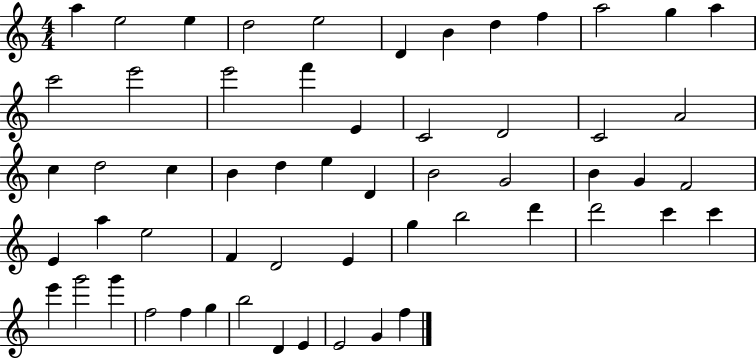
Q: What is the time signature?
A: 4/4